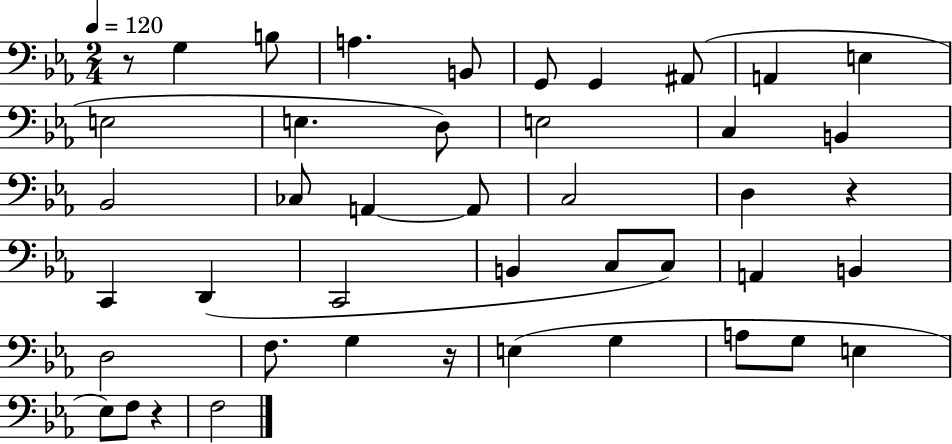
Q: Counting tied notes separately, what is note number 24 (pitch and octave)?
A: C2